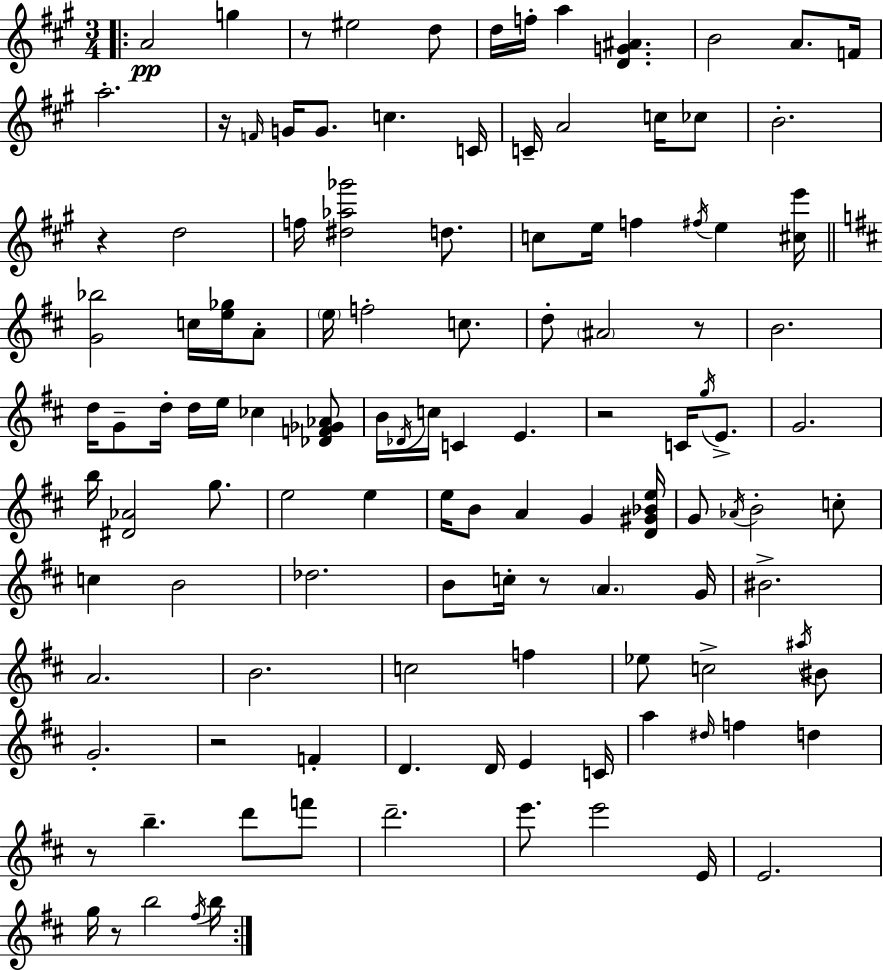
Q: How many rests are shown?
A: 9